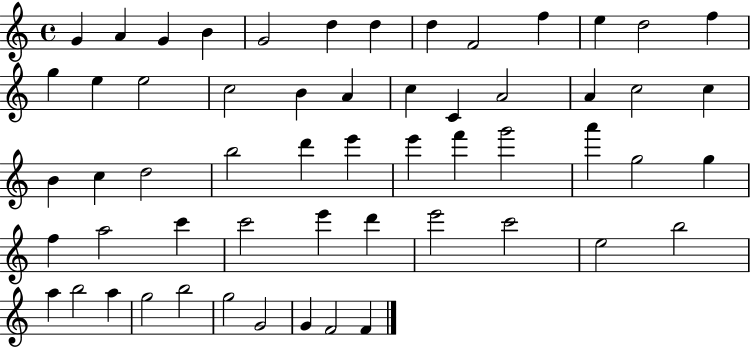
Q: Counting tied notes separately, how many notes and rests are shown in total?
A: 57